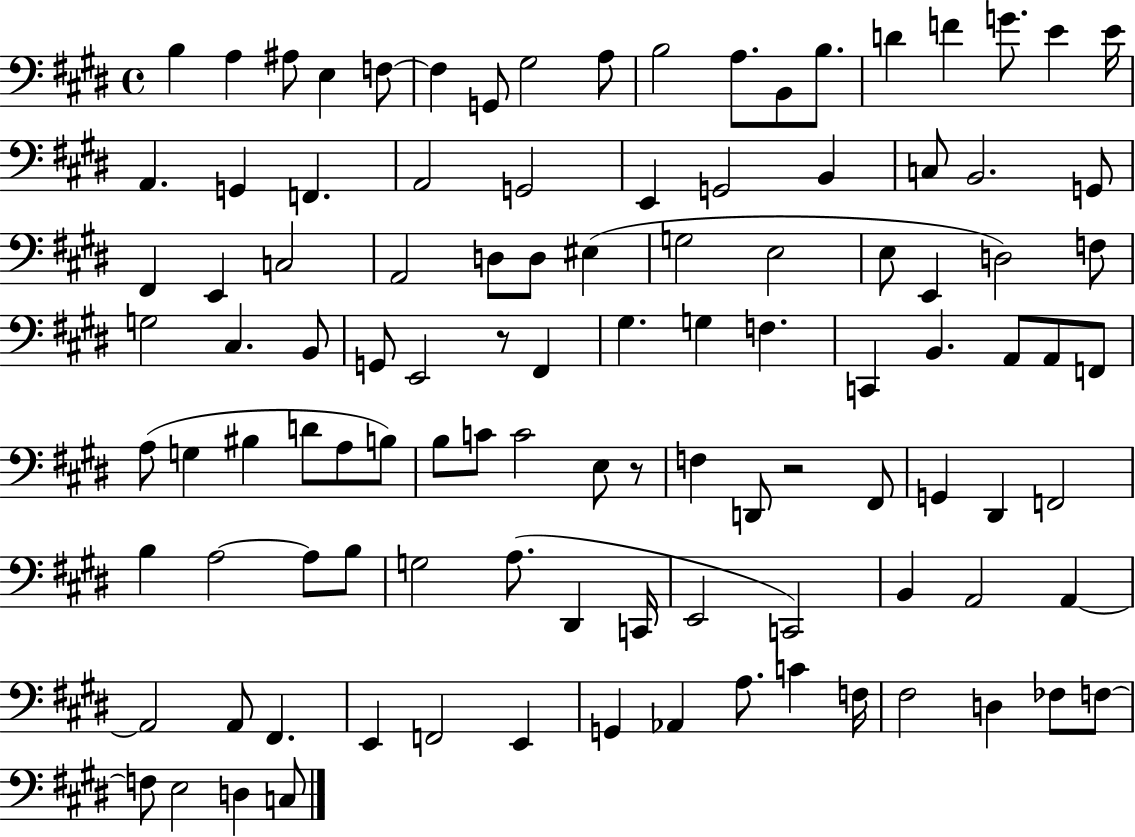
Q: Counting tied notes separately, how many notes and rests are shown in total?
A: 107